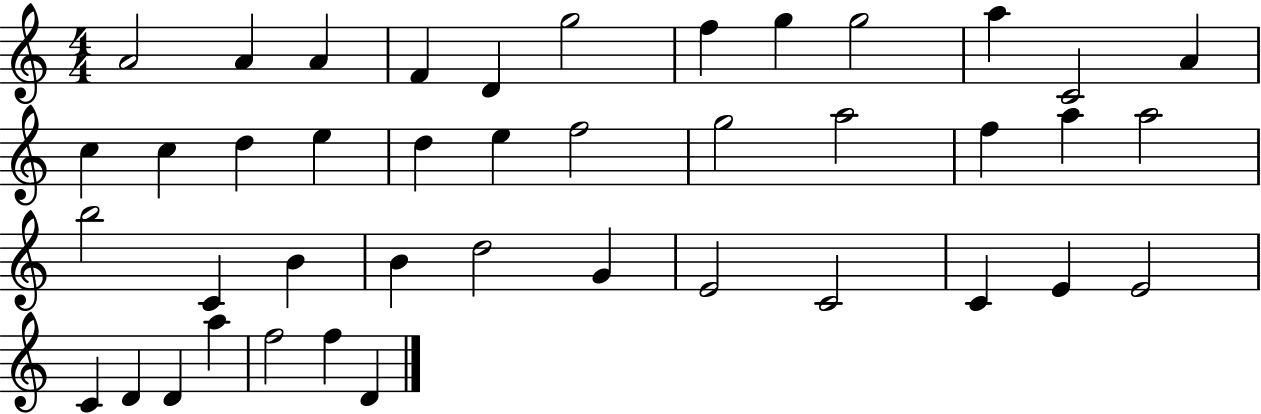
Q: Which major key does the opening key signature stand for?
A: C major